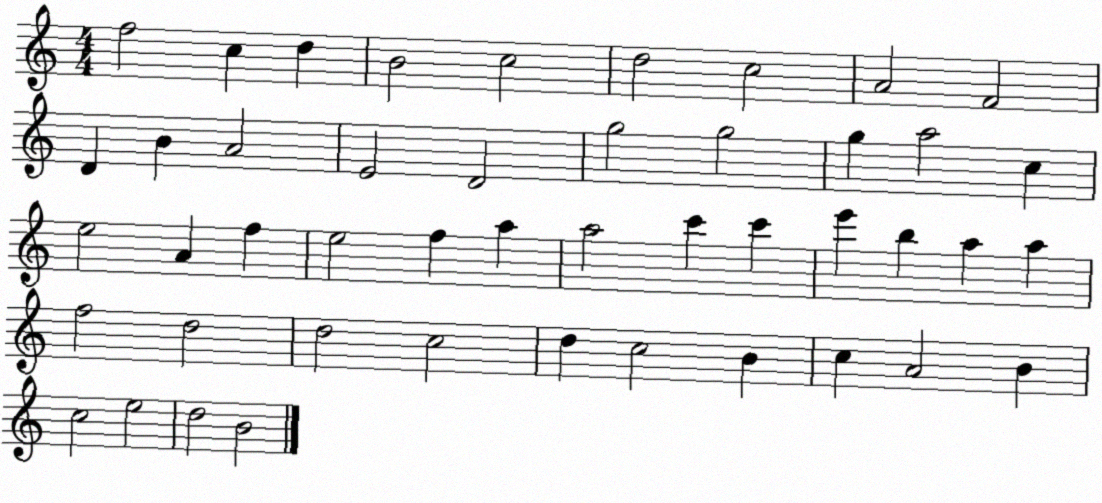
X:1
T:
M:4/4
L:1/8
K:C
f4 c2 d2 | B4 c4 | d4 c4 | A4 F4 |
D2 B2 A4 | E4 D4 | g4 g4 | g2 a4 c2 |
e4 A2 f2 | e4 f2 a2 | a4 c'2 c'2 | e'2 b2 a2 a2 |
f4 d4 | d4 c4 | d2 c4 B2 | c2 A4 B2 |
c4 e4 | d4 B4 |]